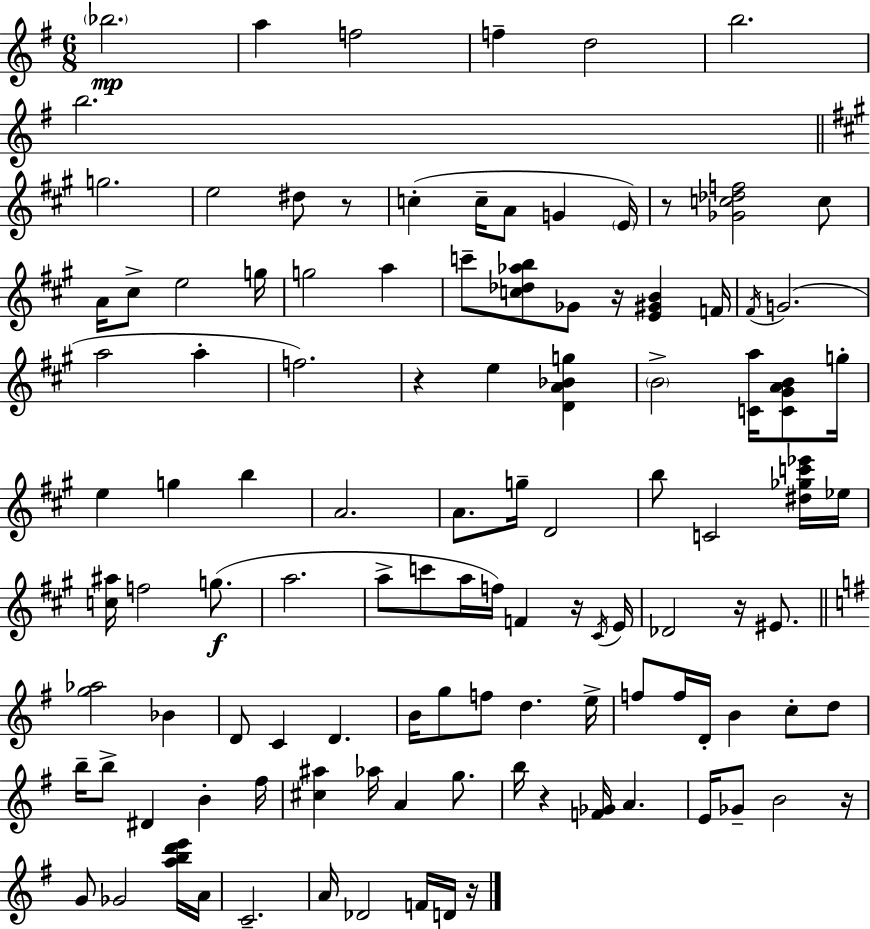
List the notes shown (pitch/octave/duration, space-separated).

Bb5/h. A5/q F5/h F5/q D5/h B5/h. B5/h. G5/h. E5/h D#5/e R/e C5/q C5/s A4/e G4/q E4/s R/e [Gb4,C5,Db5,F5]/h C5/e A4/s C#5/e E5/h G5/s G5/h A5/q C6/e [C5,Db5,Ab5,B5]/e Gb4/e R/s [E4,G#4,B4]/q F4/s {F#4/s} G4/h. A5/h A5/q F5/h. R/q E5/q [D4,A4,Bb4,G5]/q B4/h [C4,A5]/s [C4,G#4,A4,B4]/e G5/s E5/q G5/q B5/q A4/h. A4/e. G5/s D4/h B5/e C4/h [D#5,Gb5,C6,Eb6]/s Eb5/s [C5,A#5]/s F5/h G5/e. A5/h. A5/e C6/e A5/s F5/s F4/q R/s {C#4/s} E4/s Db4/h R/s E#4/e. [G5,Ab5]/h Bb4/q D4/e C4/q D4/q. B4/s G5/e F5/e D5/q. E5/s F5/e F5/s D4/s B4/q C5/e D5/e B5/s B5/e D#4/q B4/q F#5/s [C#5,A#5]/q Ab5/s A4/q G5/e. B5/s R/q [F4,Gb4]/s A4/q. E4/s Gb4/e B4/h R/s G4/e Gb4/h [A5,B5,D6,E6]/s A4/s C4/h. A4/s Db4/h F4/s D4/s R/s